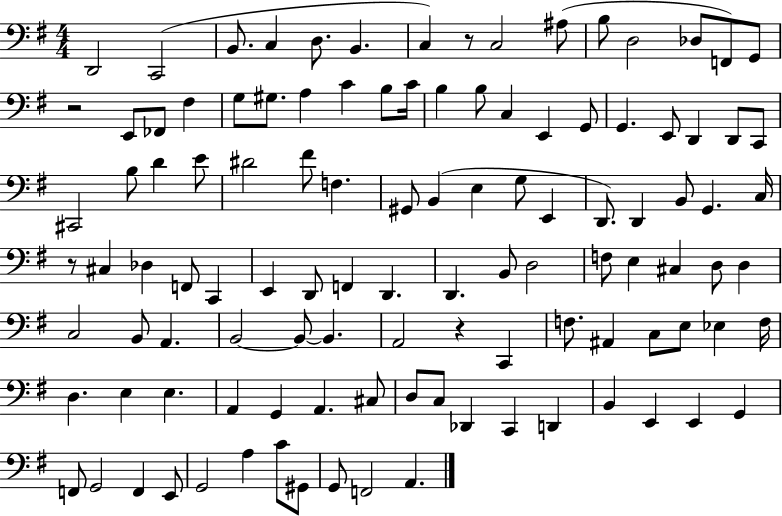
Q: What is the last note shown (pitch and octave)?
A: A2